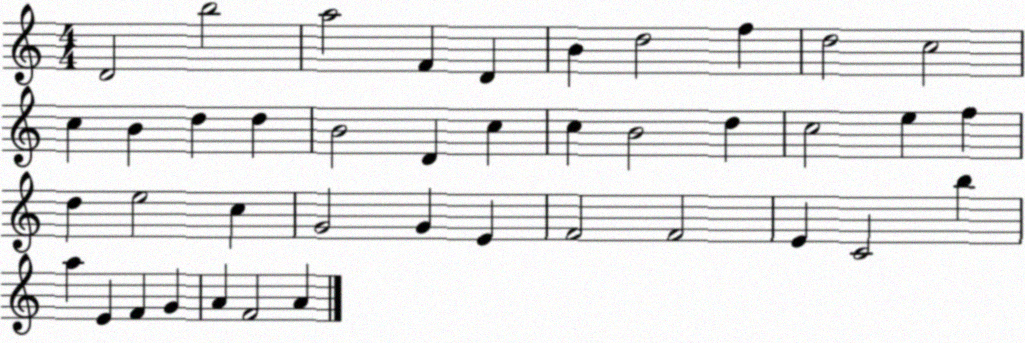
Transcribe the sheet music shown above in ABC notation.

X:1
T:
M:4/4
L:1/8
K:C
D4 b4 | a4 F2 D2 | B2 d4 f2 | d4 c4 |
c2 B2 d2 d2 | B4 D2 c2 | c2 B4 d2 | c4 e2 f2 |
d2 e4 c2 | G4 G2 E2 | F4 F4 | E2 C4 b2 |
a2 E2 F2 G2 | A2 F4 A2 |]